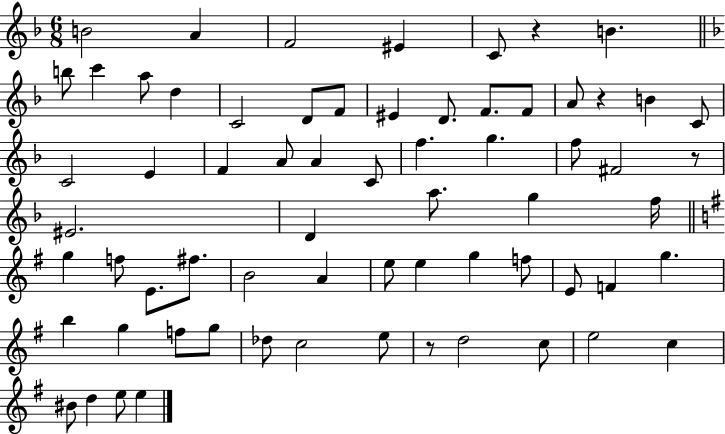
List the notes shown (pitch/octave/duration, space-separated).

B4/h A4/q F4/h E#4/q C4/e R/q B4/q. B5/e C6/q A5/e D5/q C4/h D4/e F4/e E#4/q D4/e. F4/e. F4/e A4/e R/q B4/q C4/e C4/h E4/q F4/q A4/e A4/q C4/e F5/q. G5/q. F5/e F#4/h R/e E#4/h. D4/q A5/e. G5/q F5/s G5/q F5/e E4/e. F#5/e. B4/h A4/q E5/e E5/q G5/q F5/e E4/e F4/q G5/q. B5/q G5/q F5/e G5/e Db5/e C5/h E5/e R/e D5/h C5/e E5/h C5/q B#4/e D5/q E5/e E5/q